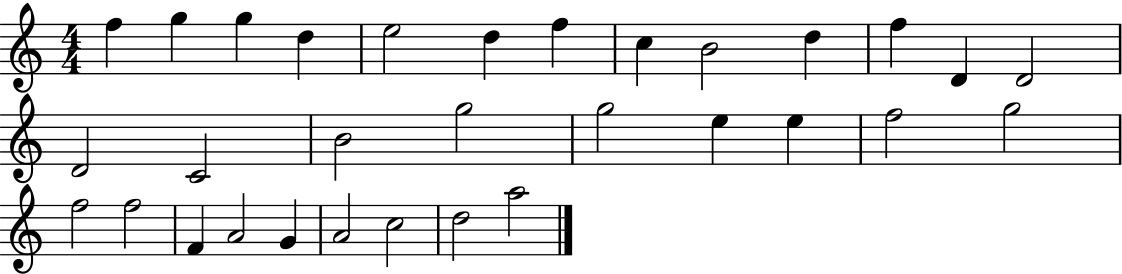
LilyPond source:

{
  \clef treble
  \numericTimeSignature
  \time 4/4
  \key c \major
  f''4 g''4 g''4 d''4 | e''2 d''4 f''4 | c''4 b'2 d''4 | f''4 d'4 d'2 | \break d'2 c'2 | b'2 g''2 | g''2 e''4 e''4 | f''2 g''2 | \break f''2 f''2 | f'4 a'2 g'4 | a'2 c''2 | d''2 a''2 | \break \bar "|."
}